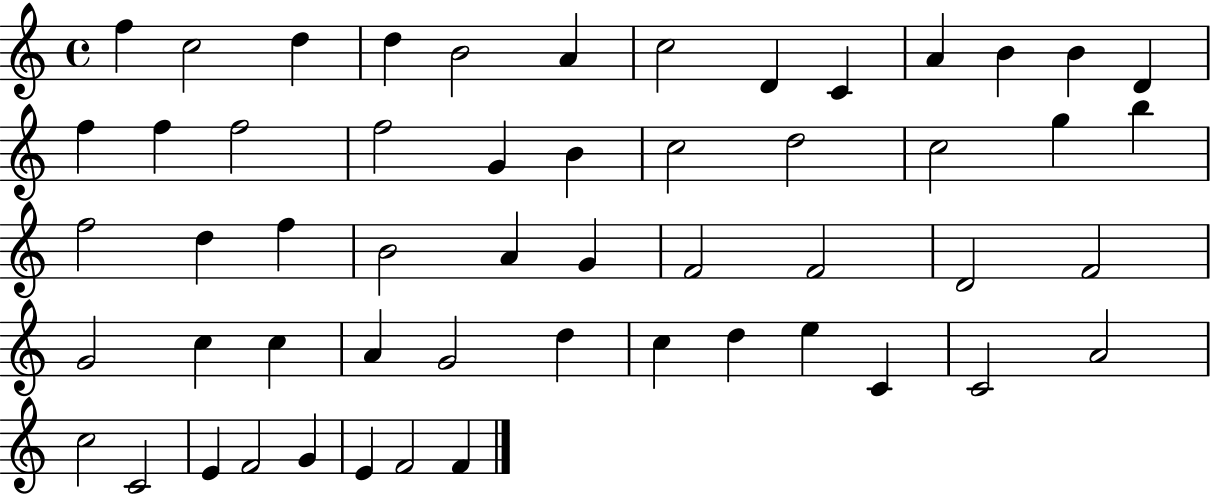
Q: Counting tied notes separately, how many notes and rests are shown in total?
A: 54